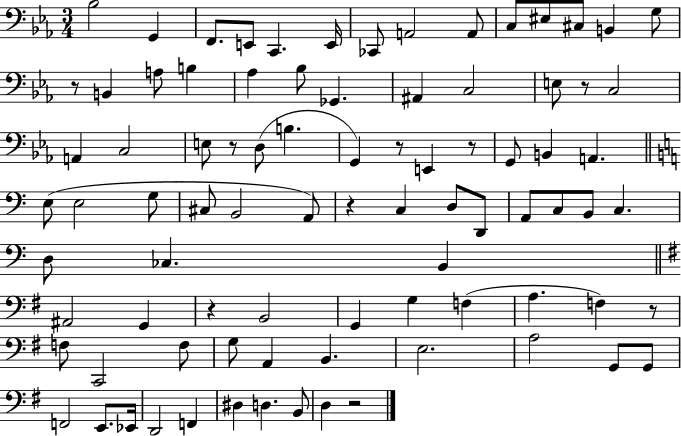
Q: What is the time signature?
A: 3/4